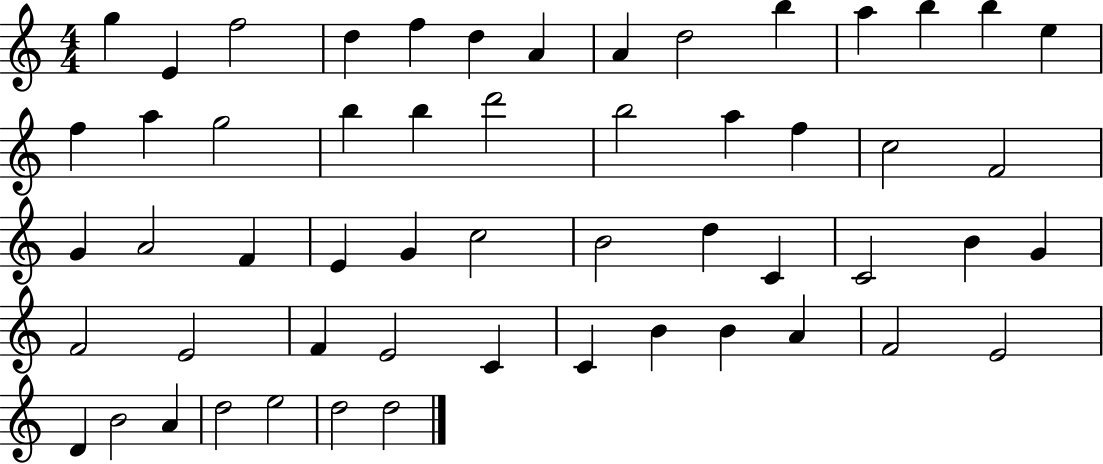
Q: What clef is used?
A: treble